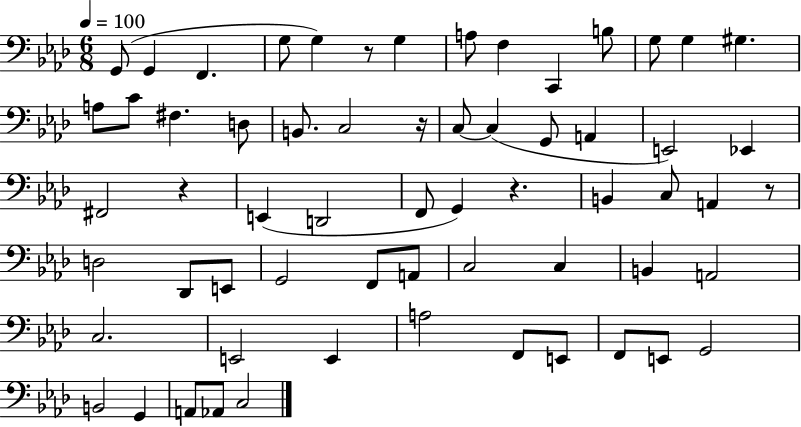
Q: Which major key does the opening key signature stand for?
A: Ab major